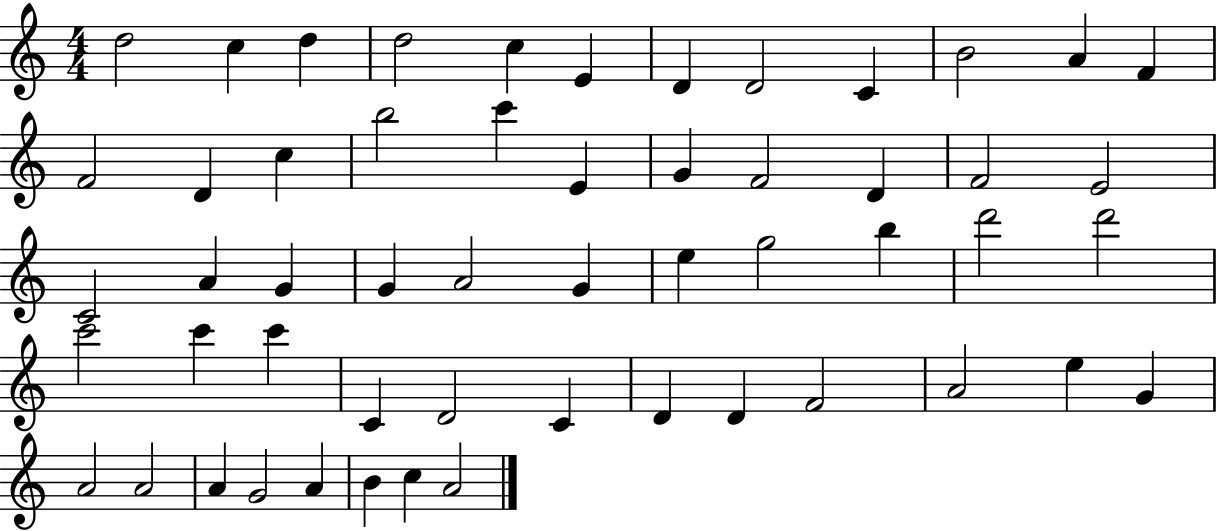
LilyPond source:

{
  \clef treble
  \numericTimeSignature
  \time 4/4
  \key c \major
  d''2 c''4 d''4 | d''2 c''4 e'4 | d'4 d'2 c'4 | b'2 a'4 f'4 | \break f'2 d'4 c''4 | b''2 c'''4 e'4 | g'4 f'2 d'4 | f'2 e'2 | \break c'2 a'4 g'4 | g'4 a'2 g'4 | e''4 g''2 b''4 | d'''2 d'''2 | \break c'''2 c'''4 c'''4 | c'4 d'2 c'4 | d'4 d'4 f'2 | a'2 e''4 g'4 | \break a'2 a'2 | a'4 g'2 a'4 | b'4 c''4 a'2 | \bar "|."
}